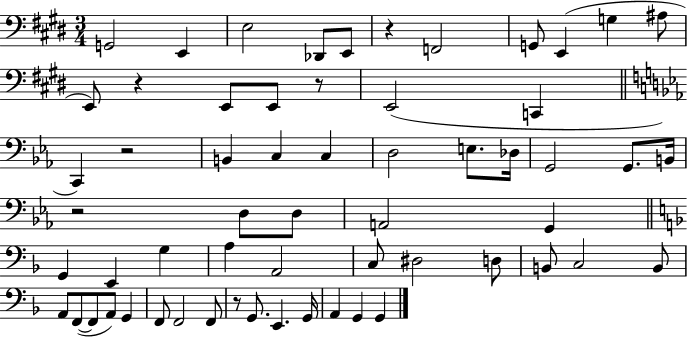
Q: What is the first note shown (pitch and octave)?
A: G2